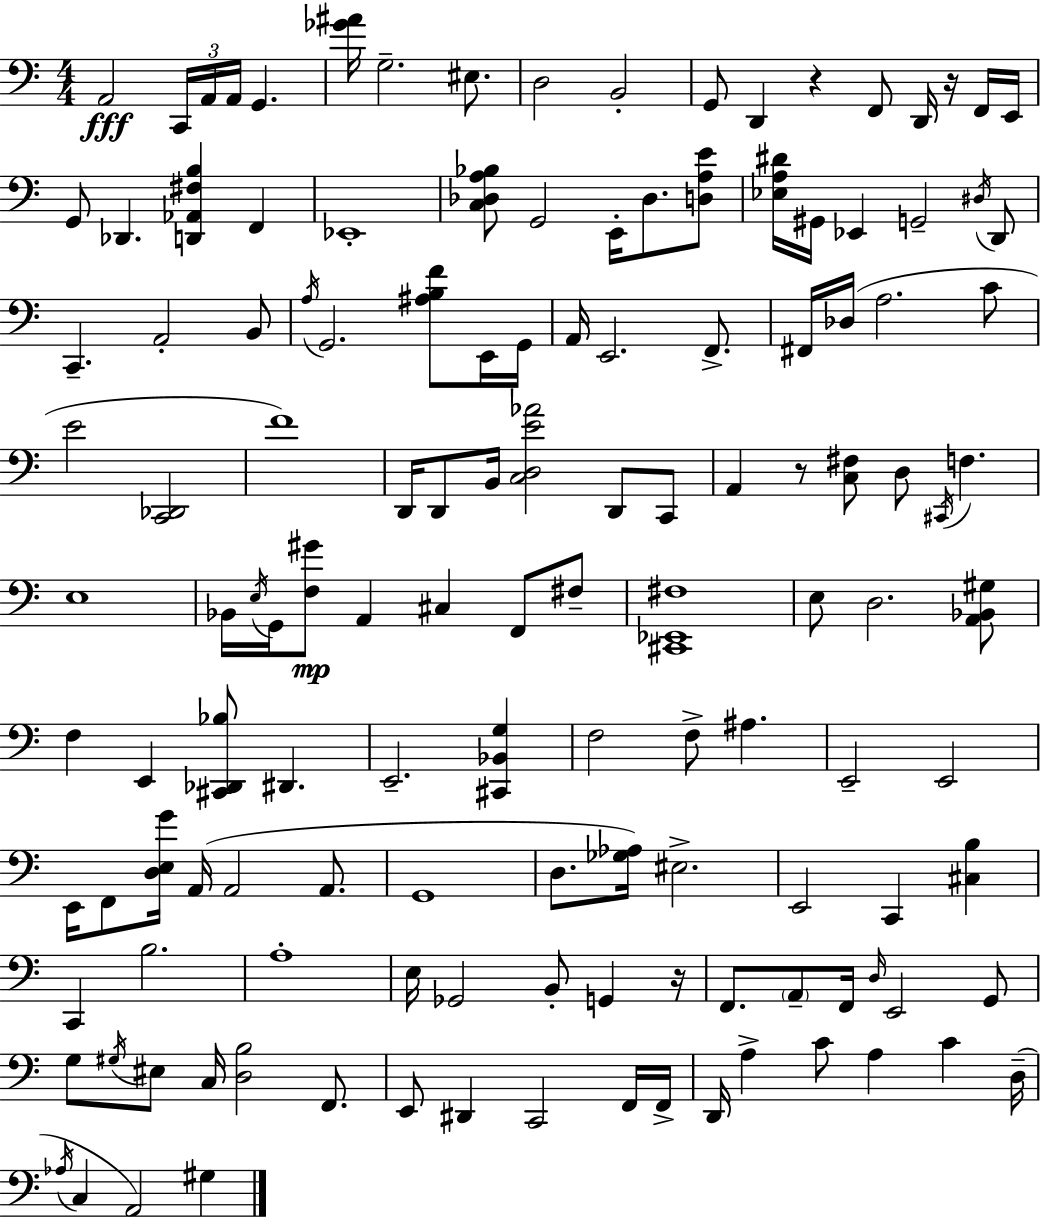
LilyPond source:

{
  \clef bass
  \numericTimeSignature
  \time 4/4
  \key a \minor
  a,2\fff \tuplet 3/2 { c,16 a,16 a,16 } g,4. | <ges' ais'>16 g2.-- eis8. | d2 b,2-. | g,8 d,4 r4 f,8 d,16 r16 f,16 e,16 | \break g,8 des,4. <d, aes, fis b>4 f,4 | ees,1-. | <c des a bes>8 g,2 e,16-. des8. <d a e'>8 | <ees a dis'>16 gis,16 ees,4 g,2-- \acciaccatura { dis16 } d,8 | \break c,4.-- a,2-. b,8 | \acciaccatura { a16 } g,2. <ais b f'>8 e,16 g,16 | a,16 e,2. f,8.-> | fis,16 des16( a2. c'8 | \break e'2 <c, des,>2 | f'1) | d,16 d,8 b,16 <c d e' aes'>2 d,8 c,8 | a,4 r8 <c fis>8 d8 \acciaccatura { cis,16 } f4. | \break e1 | bes,16 \acciaccatura { e16 } g,16 <f gis'>8\mp a,4 cis4 f,8 fis8-- | <cis, ees, fis>1 | e8 d2. <a, bes, gis>8 | \break f4 e,4 <cis, des, bes>8 dis,4. | e,2.-- <cis, bes, g>4 | f2 f8-> ais4. | e,2-- e,2 | \break e,16 f,8 <d e g'>16 a,16( a,2 a,8. | g,1 | d8. <ges aes>16) eis2.-> | e,2 c,4 <cis b>4 | \break c,4 b2. | a1-. | e16 ges,2 b,8-. g,4 r16 | f,8. \parenthesize a,8-- f,16 \grace { d16 } e,2 g,8 | \break g8 \acciaccatura { gis16 } eis8 c16 <d b>2 f,8. | e,8 dis,4 c,2 f,16 f,16-> | d,16 a4-> c'8 a4 c'4 d16--( | \acciaccatura { aes16 } c4 a,2) gis4 | \break \bar "|."
}